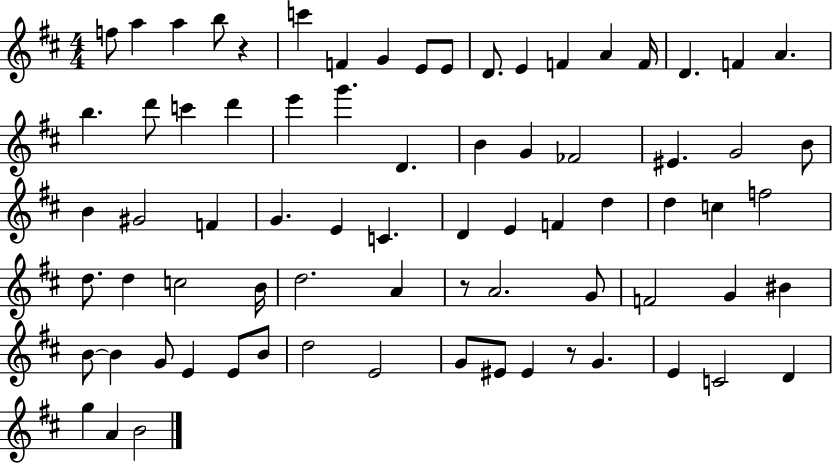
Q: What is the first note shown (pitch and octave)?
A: F5